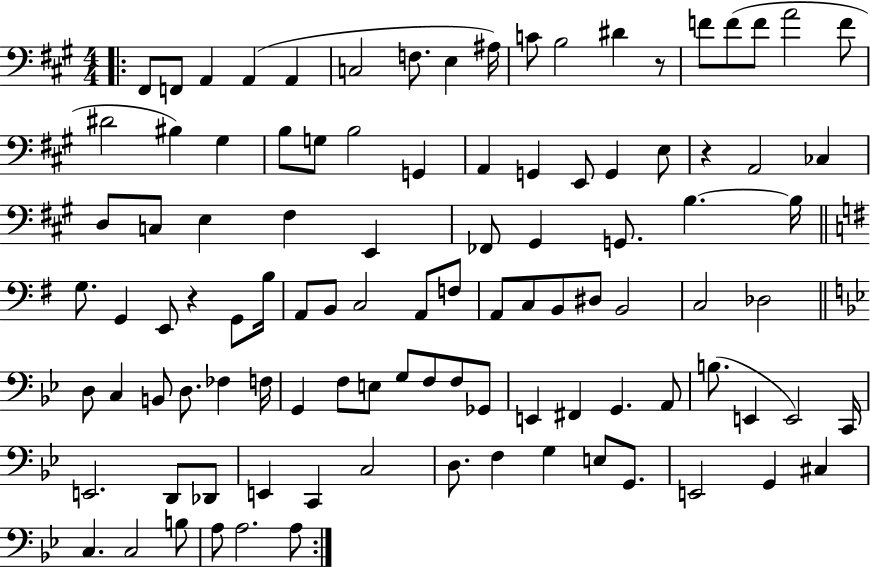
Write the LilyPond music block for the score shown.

{
  \clef bass
  \numericTimeSignature
  \time 4/4
  \key a \major
  \repeat volta 2 { \bar ".|:" fis,8 f,8 a,4 a,4( a,4 | c2 f8. e4 ais16) | c'8 b2 dis'4 r8 | f'8 f'8( f'8 a'2 f'8 | \break dis'2 bis4) gis4 | b8 g8 b2 g,4 | a,4 g,4 e,8 g,4 e8 | r4 a,2 ces4 | \break d8 c8 e4 fis4 e,4 | fes,8 gis,4 g,8. b4.~ b16 | \bar "||" \break \key g \major g8. g,4 e,8 r4 g,8 b16 | a,8 b,8 c2 a,8 f8 | a,8 c8 b,8 dis8 b,2 | c2 des2 | \break \bar "||" \break \key bes \major d8 c4 b,8 d8. fes4 f16 | g,4 f8 e8 g8 f8 f8 ges,8 | e,4 fis,4 g,4. a,8 | b8.( e,4 e,2) c,16 | \break e,2. d,8 des,8 | e,4 c,4 c2 | d8. f4 g4 e8 g,8. | e,2 g,4 cis4 | \break c4. c2 b8 | a8 a2. a8 | }
}